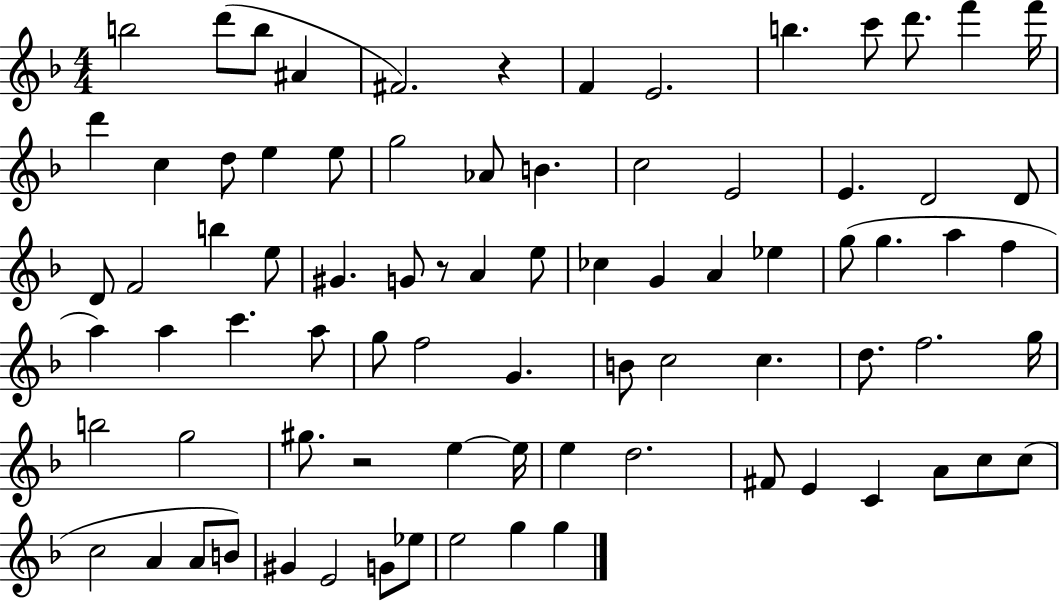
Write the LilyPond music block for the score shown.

{
  \clef treble
  \numericTimeSignature
  \time 4/4
  \key f \major
  b''2 d'''8( b''8 ais'4 | fis'2.) r4 | f'4 e'2. | b''4. c'''8 d'''8. f'''4 f'''16 | \break d'''4 c''4 d''8 e''4 e''8 | g''2 aes'8 b'4. | c''2 e'2 | e'4. d'2 d'8 | \break d'8 f'2 b''4 e''8 | gis'4. g'8 r8 a'4 e''8 | ces''4 g'4 a'4 ees''4 | g''8( g''4. a''4 f''4 | \break a''4) a''4 c'''4. a''8 | g''8 f''2 g'4. | b'8 c''2 c''4. | d''8. f''2. g''16 | \break b''2 g''2 | gis''8. r2 e''4~ e''16 | e''4 d''2. | fis'8 e'4 c'4 a'8 c''8 c''8( | \break c''2 a'4 a'8 b'8) | gis'4 e'2 g'8 ees''8 | e''2 g''4 g''4 | \bar "|."
}